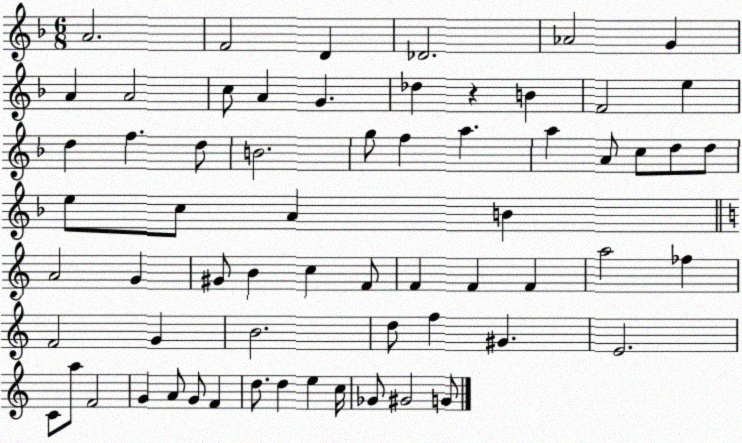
X:1
T:
M:6/8
L:1/8
K:F
A6 | F4 D2 | _D6 | _A4 G2 |
A2 A4 | c A2 G3 | _d2 z2 =B2 | F4 e2 |
d2 f3 d | =B6 | g f2 a3 | a2 A c d d |
e c A2 =B2 ||
K:C
A4 G2 | ^G B2 c2 F | F2 F2 F2 | a4 _f2 |
F4 G2 | B6 | d f2 ^G3 | E6 |
C a F4 | G2 A G F2 | d3/2 d2 e2 c/2 | _G ^G4 =G |]